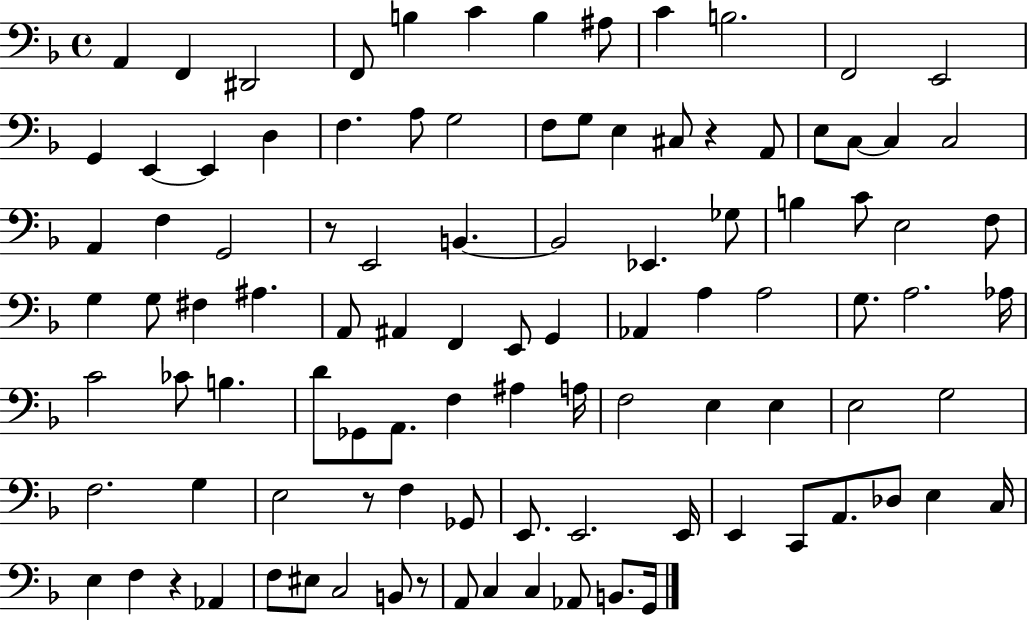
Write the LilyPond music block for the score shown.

{
  \clef bass
  \time 4/4
  \defaultTimeSignature
  \key f \major
  a,4 f,4 dis,2 | f,8 b4 c'4 b4 ais8 | c'4 b2. | f,2 e,2 | \break g,4 e,4~ e,4 d4 | f4. a8 g2 | f8 g8 e4 cis8 r4 a,8 | e8 c8~ c4 c2 | \break a,4 f4 g,2 | r8 e,2 b,4.~ | b,2 ees,4. ges8 | b4 c'8 e2 f8 | \break g4 g8 fis4 ais4. | a,8 ais,4 f,4 e,8 g,4 | aes,4 a4 a2 | g8. a2. aes16 | \break c'2 ces'8 b4. | d'8 ges,8 a,8. f4 ais4 a16 | f2 e4 e4 | e2 g2 | \break f2. g4 | e2 r8 f4 ges,8 | e,8. e,2. e,16 | e,4 c,8 a,8. des8 e4 c16 | \break e4 f4 r4 aes,4 | f8 eis8 c2 b,8 r8 | a,8 c4 c4 aes,8 b,8. g,16 | \bar "|."
}